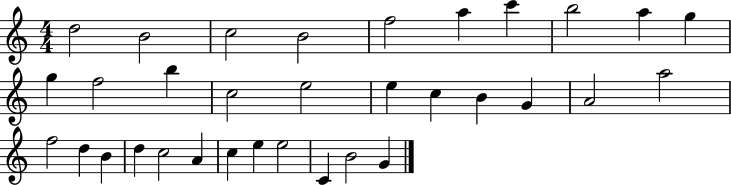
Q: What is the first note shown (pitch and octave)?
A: D5